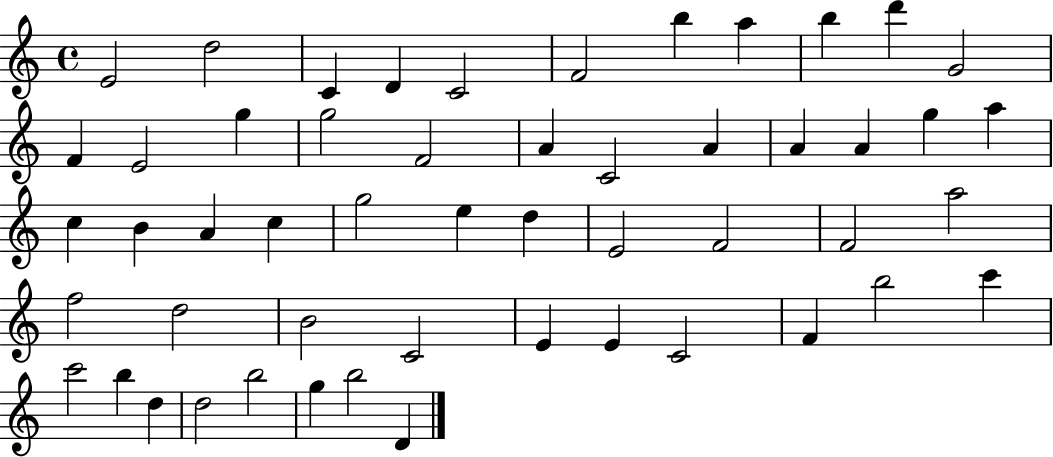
E4/h D5/h C4/q D4/q C4/h F4/h B5/q A5/q B5/q D6/q G4/h F4/q E4/h G5/q G5/h F4/h A4/q C4/h A4/q A4/q A4/q G5/q A5/q C5/q B4/q A4/q C5/q G5/h E5/q D5/q E4/h F4/h F4/h A5/h F5/h D5/h B4/h C4/h E4/q E4/q C4/h F4/q B5/h C6/q C6/h B5/q D5/q D5/h B5/h G5/q B5/h D4/q